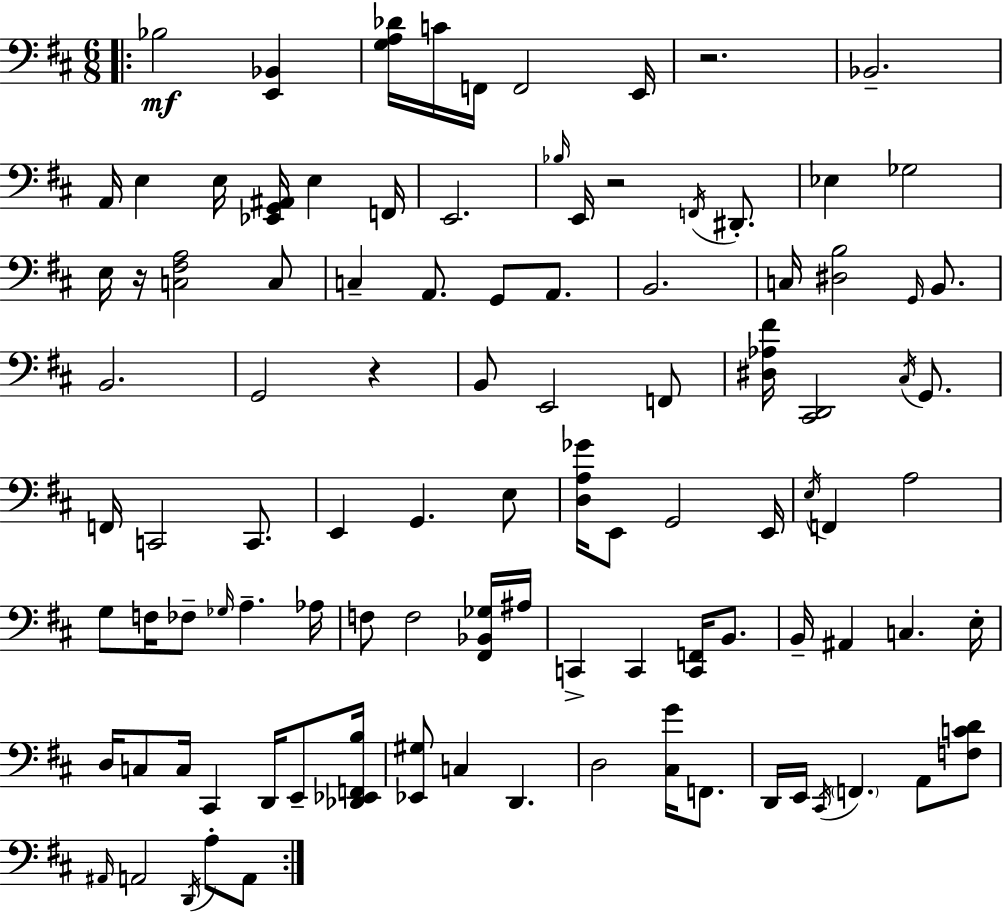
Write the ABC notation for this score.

X:1
T:
M:6/8
L:1/8
K:D clef=bass
|: !mf!_B,4 [E,,_B,,]2 | [G,A,_D]/2 =C/2 =F,,/2 =F,,4 E,,/2 | z6 | !tenuto!_B,,6 |
A,,/2 E,2 E,/2 [_E,,G,,^A,,]/2 =E,2 =F,,/2 | E,,6 | {_B,/2} E,,/2 z4 {/=F,,/2} .^D,,3/2 | _E,2 _G,4 |
E,/2 z/2 [=C,F,A,]4 =C, | !tenuto!=C,2 A,,3/2 G,, A,,3/2 | B,,6 | =C,/2 [^D,B,]4 {G,,/2} B,,3/2 |
B,,6 | G,,4 z2 | B,, E,,4 =F,, | [^D,_A,F]/2 [C,,=D,,]4 {/C,/2} G,,3/2 |
=F,,/2 =C,,4 =C,,3/2 | E,,2 G,,3 E, | [D,A,_G]/2 E,, =G,,4 E,,/2 | {/E,/2} =F,,2 A,4 |
G, =F,/2 !tenuto!_F, {_G,/2} !tenuto!A,3 _A,/2 | =F, =F,4 [^F,,_B,,_G,]/2 ^A,/2 | !accent!=C,,2 =C,,2 [=C,,=F,,]/2 B,,3/2 | !tenuto!B,,/2 ^A,,2 =C,3 .E,/2 |
D,/2 =C, =C,/2 ^C,,2 D,,/2 !tenuto!E,, [_D,,_E,,=F,,B,]/2 | [_E,,^G,] =C,2 D,,3 | D,4 [C,G]/2 =F,,3/2 | D,,/2 E,,/2 {/C,,/2} =F,,3 A,, [=F,=CD] |
{^A,,/2} =A,,4 {/D,,/2} .=A, =A,, :|